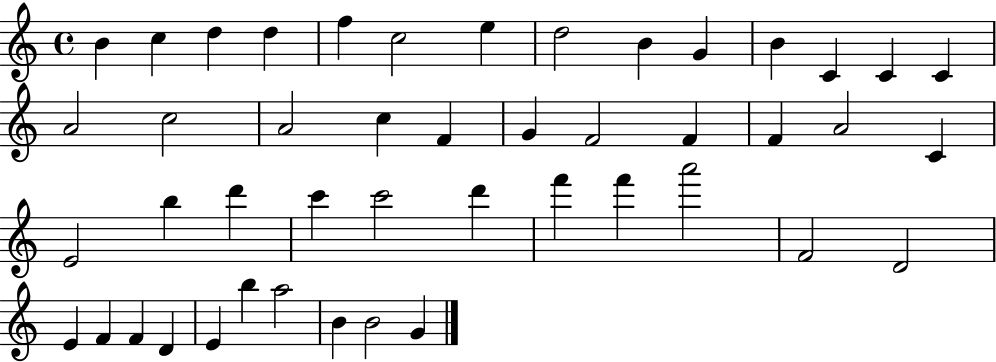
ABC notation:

X:1
T:
M:C
L:1/8
K:C
B2 c2 d2 d2 | f2 c4 e2 | d4 B2 G2 | B2 C2 C2 C2 |
A4 c4 | A4 c2 F2 | G2 F4 F2 | F2 A4 C2 |
E4 b2 d'2 | c'2 c'4 d'2 | f'2 f'2 a'4 | F4 D4 |
E2 F2 F2 D2 | E2 b2 a4 | B2 B4 G2 |]